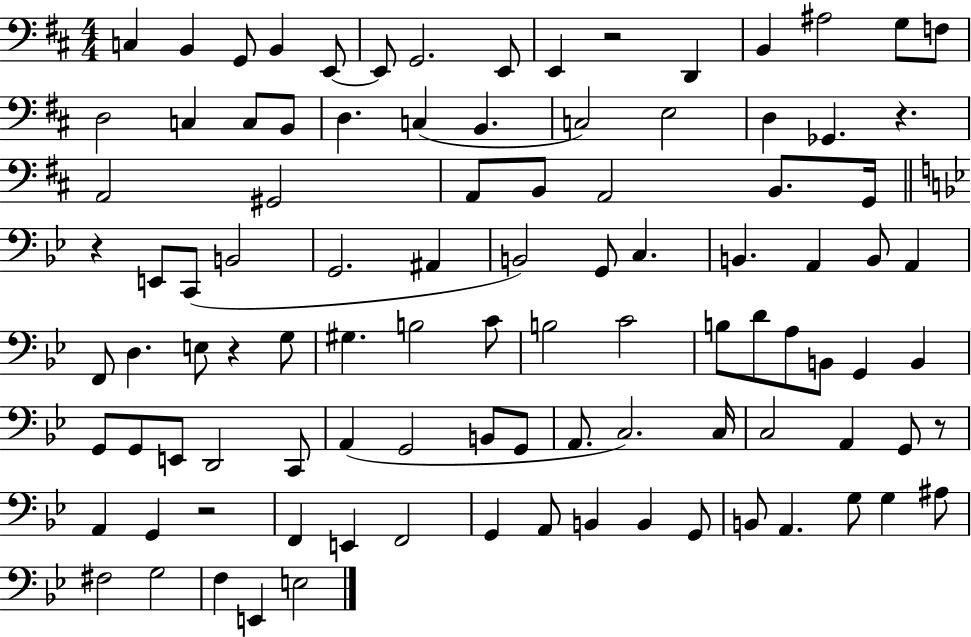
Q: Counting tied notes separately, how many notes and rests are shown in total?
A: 100